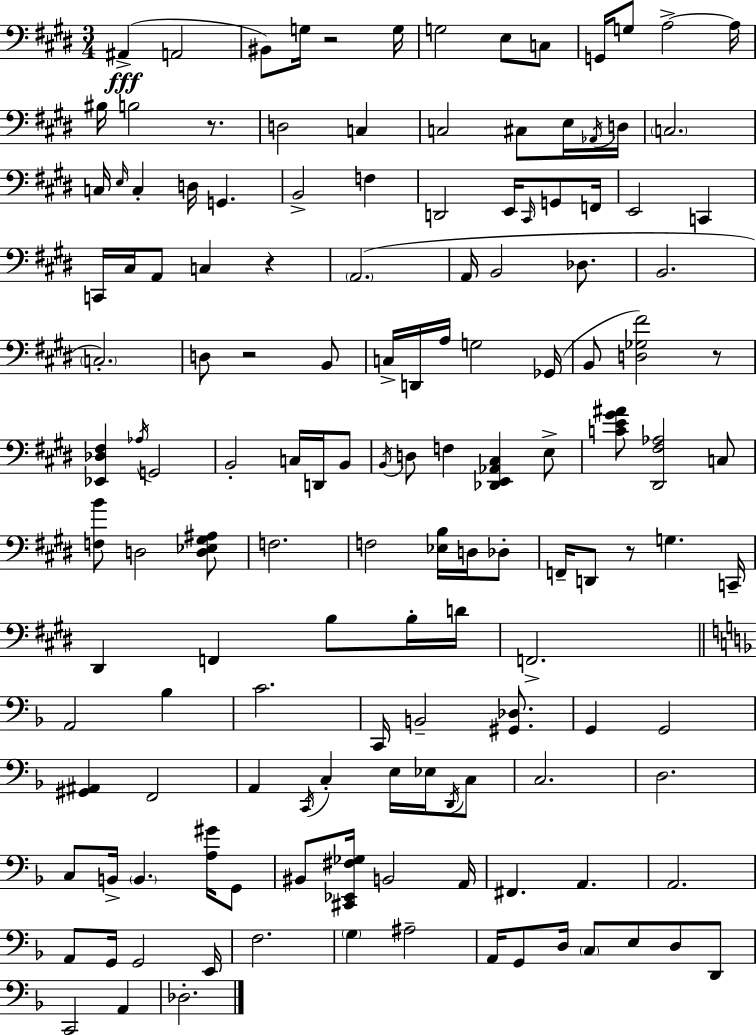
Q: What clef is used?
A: bass